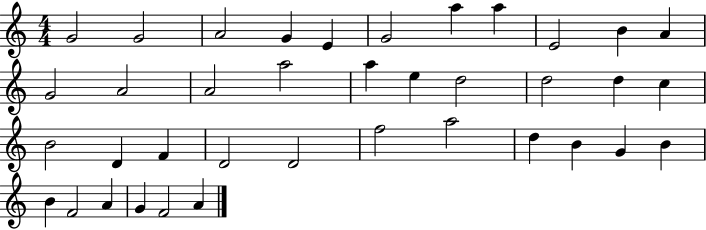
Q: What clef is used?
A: treble